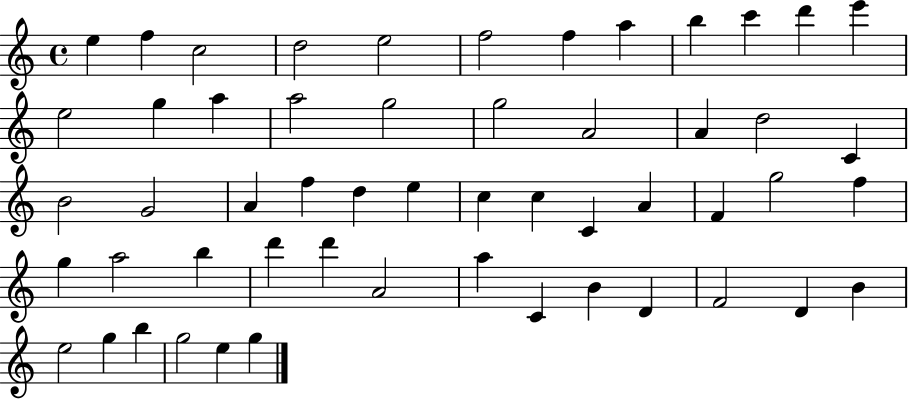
{
  \clef treble
  \time 4/4
  \defaultTimeSignature
  \key c \major
  e''4 f''4 c''2 | d''2 e''2 | f''2 f''4 a''4 | b''4 c'''4 d'''4 e'''4 | \break e''2 g''4 a''4 | a''2 g''2 | g''2 a'2 | a'4 d''2 c'4 | \break b'2 g'2 | a'4 f''4 d''4 e''4 | c''4 c''4 c'4 a'4 | f'4 g''2 f''4 | \break g''4 a''2 b''4 | d'''4 d'''4 a'2 | a''4 c'4 b'4 d'4 | f'2 d'4 b'4 | \break e''2 g''4 b''4 | g''2 e''4 g''4 | \bar "|."
}